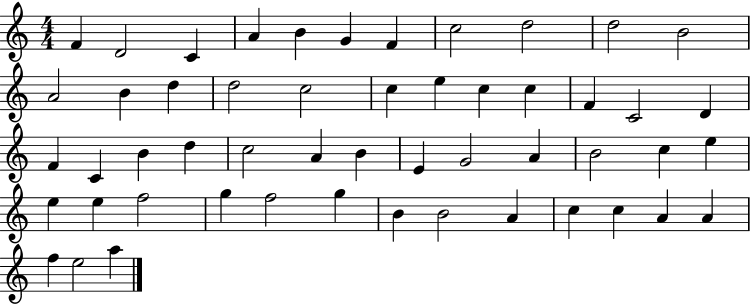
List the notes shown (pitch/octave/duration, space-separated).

F4/q D4/h C4/q A4/q B4/q G4/q F4/q C5/h D5/h D5/h B4/h A4/h B4/q D5/q D5/h C5/h C5/q E5/q C5/q C5/q F4/q C4/h D4/q F4/q C4/q B4/q D5/q C5/h A4/q B4/q E4/q G4/h A4/q B4/h C5/q E5/q E5/q E5/q F5/h G5/q F5/h G5/q B4/q B4/h A4/q C5/q C5/q A4/q A4/q F5/q E5/h A5/q